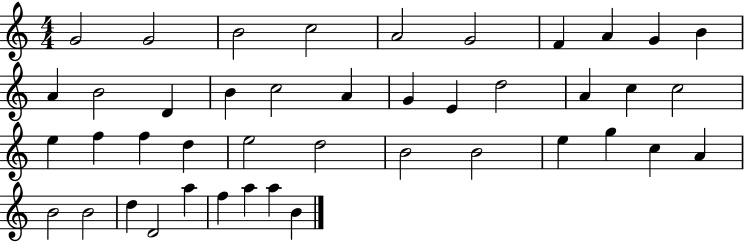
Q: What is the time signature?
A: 4/4